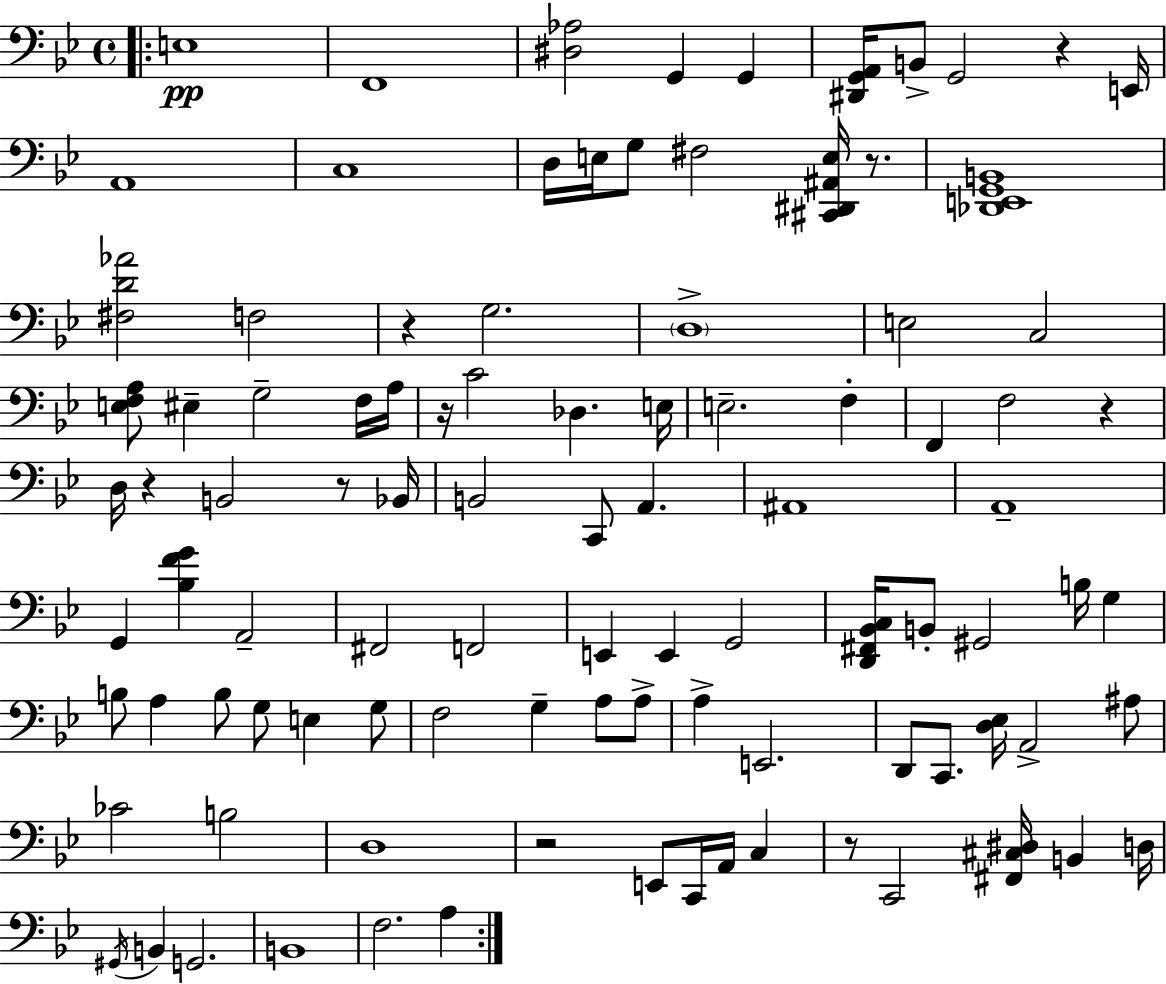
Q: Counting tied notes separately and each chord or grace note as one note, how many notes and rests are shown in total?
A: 99